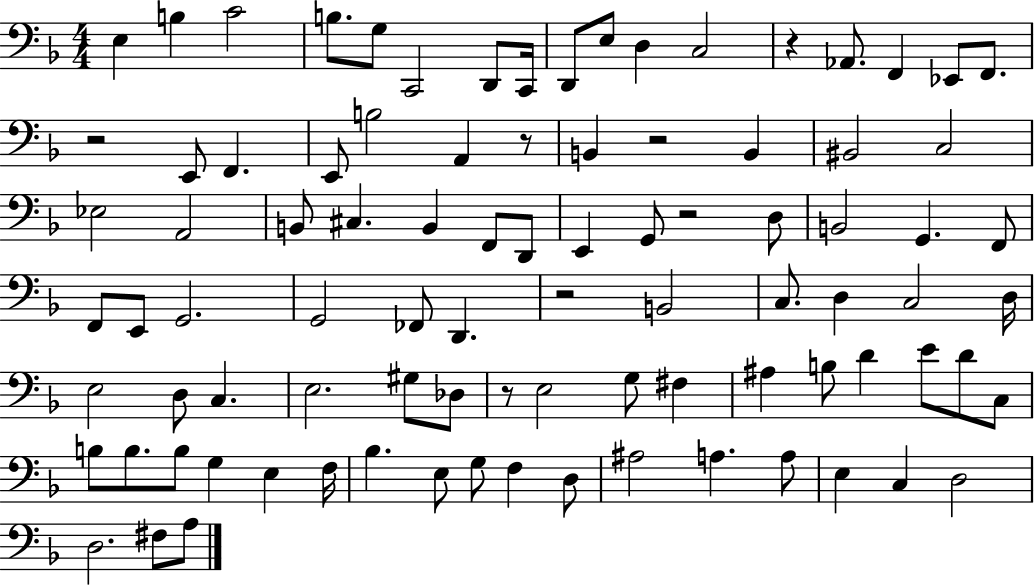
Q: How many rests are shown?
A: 7